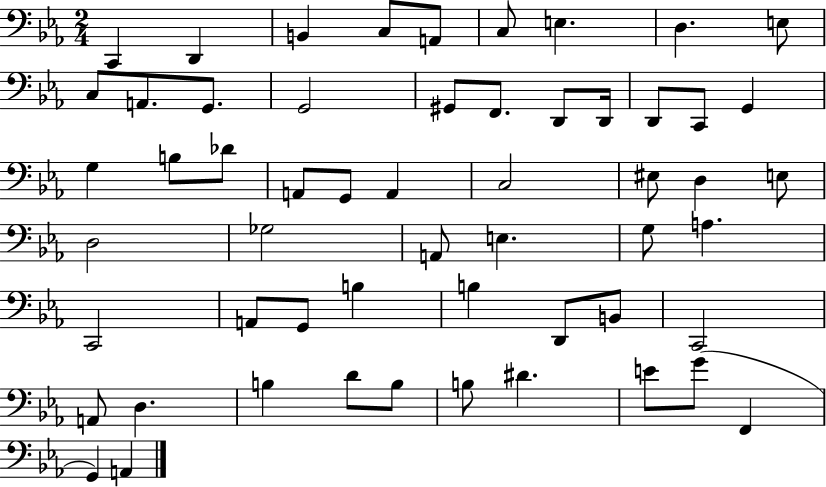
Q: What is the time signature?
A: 2/4